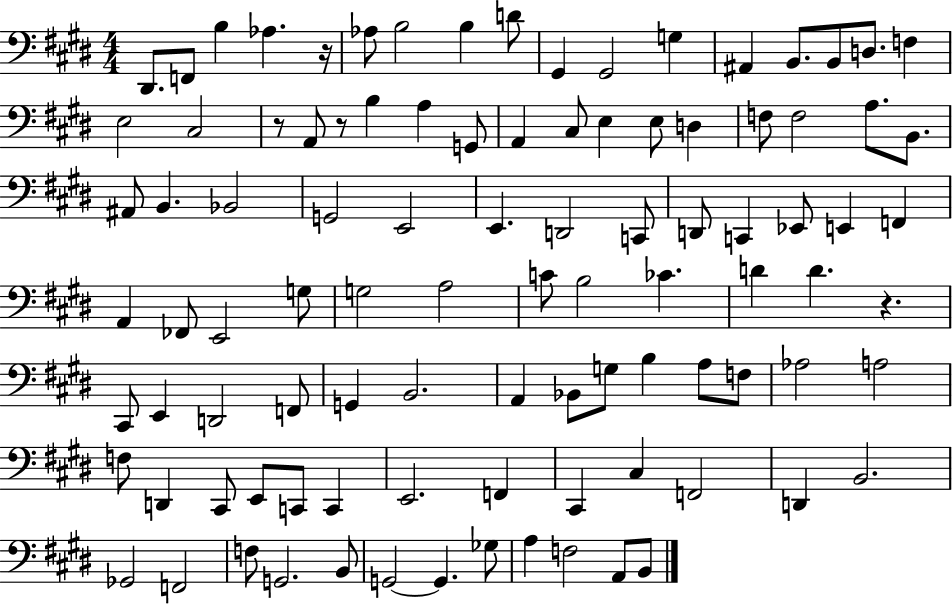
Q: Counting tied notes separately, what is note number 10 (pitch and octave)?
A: G#2